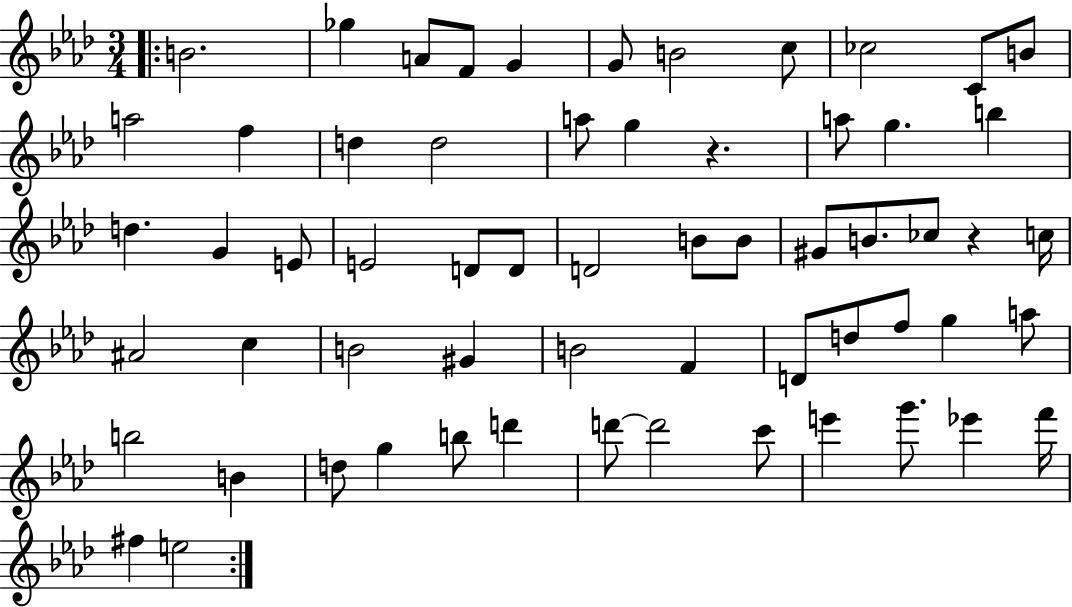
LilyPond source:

{
  \clef treble
  \numericTimeSignature
  \time 3/4
  \key aes \major
  \repeat volta 2 { \bar ".|:" b'2. | ges''4 a'8 f'8 g'4 | g'8 b'2 c''8 | ces''2 c'8 b'8 | \break a''2 f''4 | d''4 d''2 | a''8 g''4 r4. | a''8 g''4. b''4 | \break d''4. g'4 e'8 | e'2 d'8 d'8 | d'2 b'8 b'8 | gis'8 b'8. ces''8 r4 c''16 | \break ais'2 c''4 | b'2 gis'4 | b'2 f'4 | d'8 d''8 f''8 g''4 a''8 | \break b''2 b'4 | d''8 g''4 b''8 d'''4 | d'''8~ d'''2 c'''8 | e'''4 g'''8. ees'''4 f'''16 | \break fis''4 e''2 | }
}